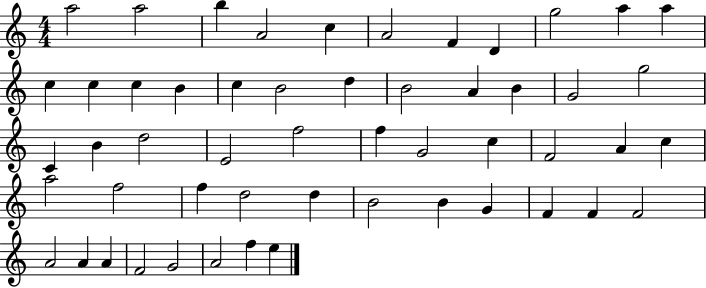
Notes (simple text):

A5/h A5/h B5/q A4/h C5/q A4/h F4/q D4/q G5/h A5/q A5/q C5/q C5/q C5/q B4/q C5/q B4/h D5/q B4/h A4/q B4/q G4/h G5/h C4/q B4/q D5/h E4/h F5/h F5/q G4/h C5/q F4/h A4/q C5/q A5/h F5/h F5/q D5/h D5/q B4/h B4/q G4/q F4/q F4/q F4/h A4/h A4/q A4/q F4/h G4/h A4/h F5/q E5/q